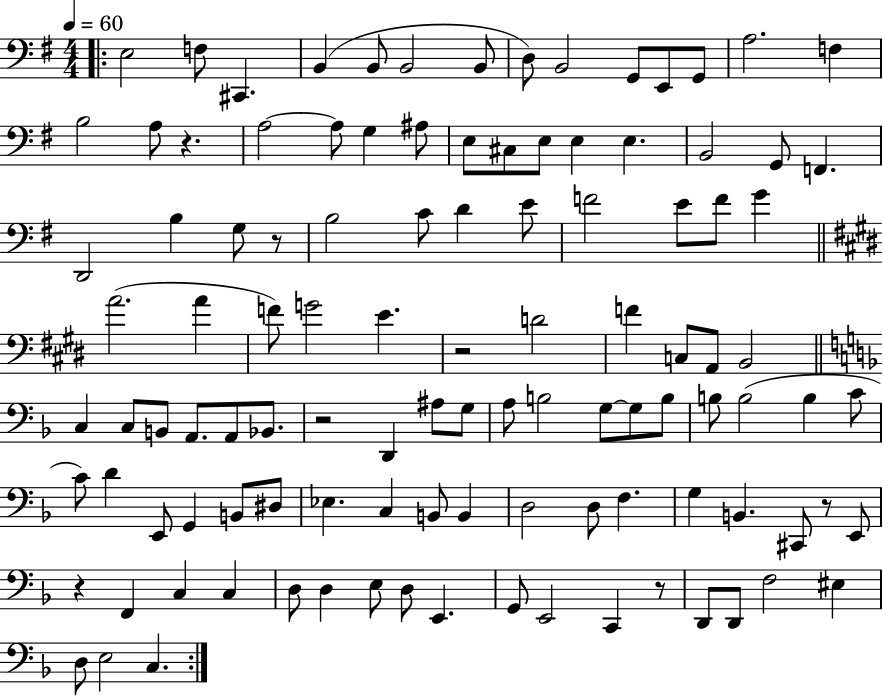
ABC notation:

X:1
T:
M:4/4
L:1/8
Q:1/4=60
K:G clef=bass
|: E,4 =F, ^C,,3 | (B,,2 B,, B,,4 B,, | D,) B,,4 G,, E,, G,, | A,6 =F,2 |
B,4 A, z3 | A,4- A, G,2 ^A, | E, ^C, E, E,2 E,3 | B,,4 G,, =F,,3 |
D,,4 B,2 G, z | B,4 C D2 E | =F4 E =F G2 ||
K:E clef=bass
(A6 A2 | =F) =G4 E3 | z4 =D4 | =F2 =C, A,, B,,4 ||
K:Dm clef=bass
C,2 C, =B,, A,,3/2 A,, _B,,3/2 | z4 D,,2 ^A, G, | A, =B,4 G,- G, =B, | =B, (=B,4 =B,2 C |
C) D2 E,, G,,2 =B,, ^D, | _E,3 C,2 =B,, =B,,2 | D,4 D, F,3 | G,2 =B,,3 ^C,, z E,, |
z2 F,,2 C,2 C,2 | D, D,2 E, D, E,,3 | G,, E,,4 C,,2 z | D,, D,, F,4 ^E,2 |
D, E,4 C,3 :|